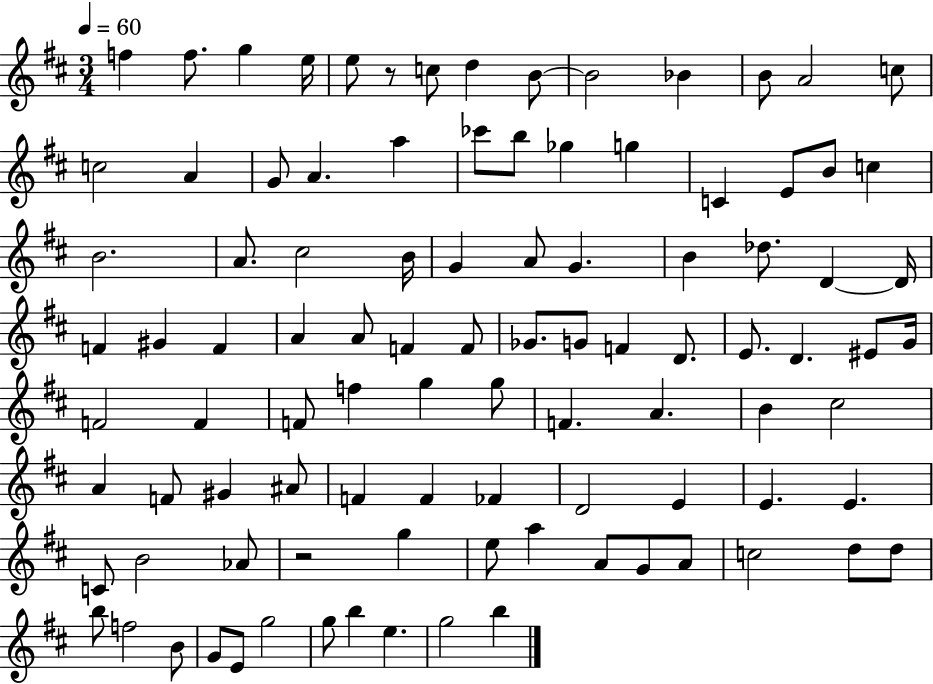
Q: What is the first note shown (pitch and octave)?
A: F5